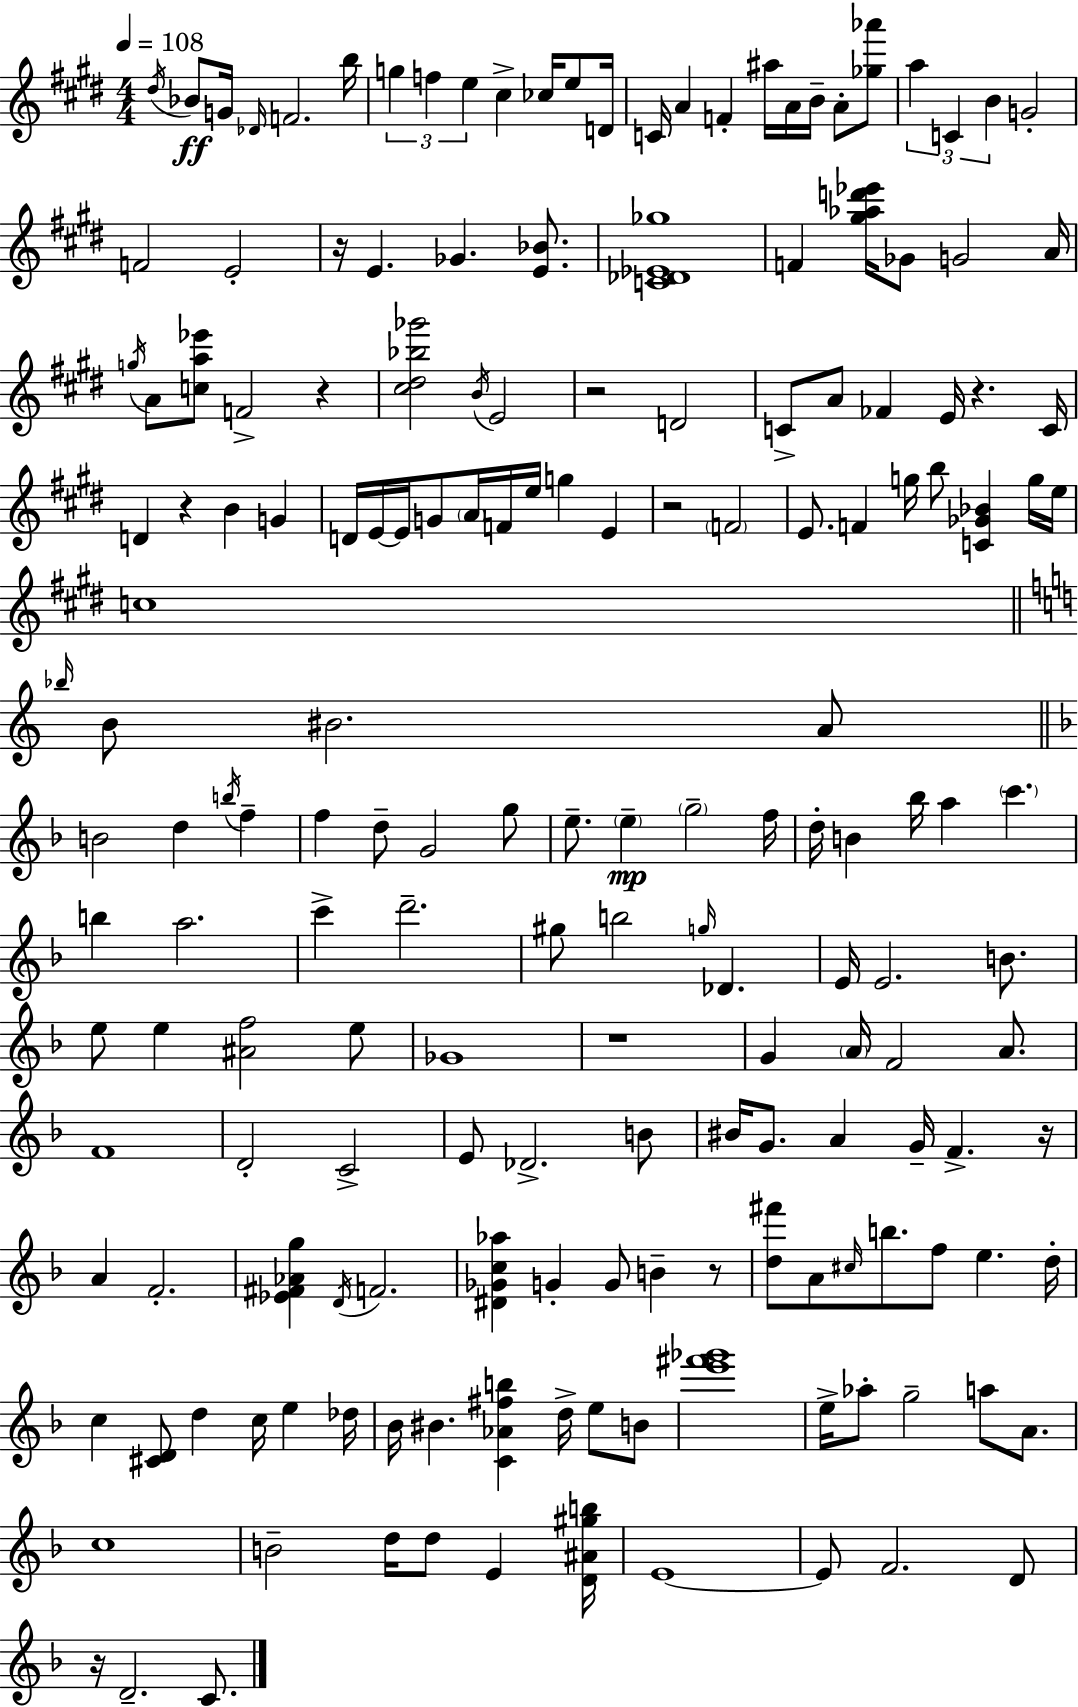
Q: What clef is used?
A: treble